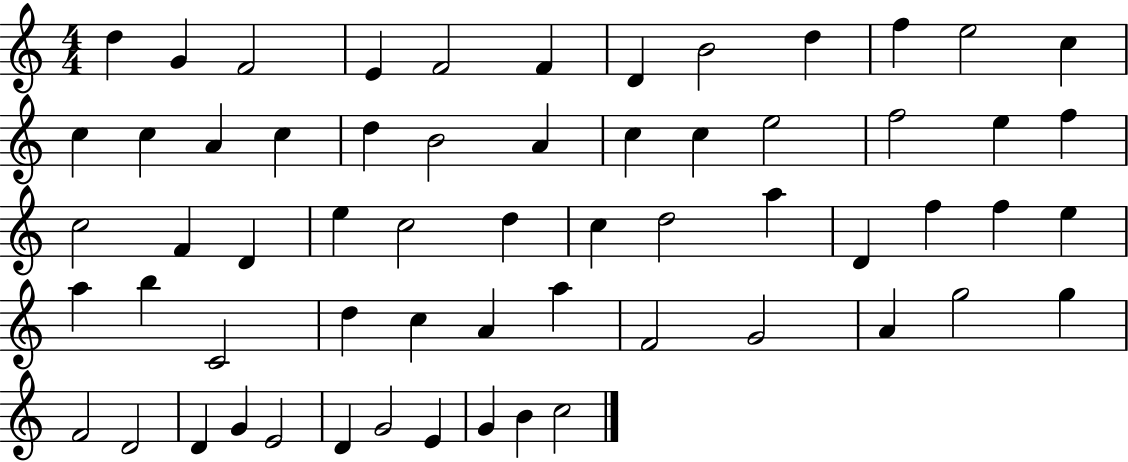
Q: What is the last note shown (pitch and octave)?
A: C5